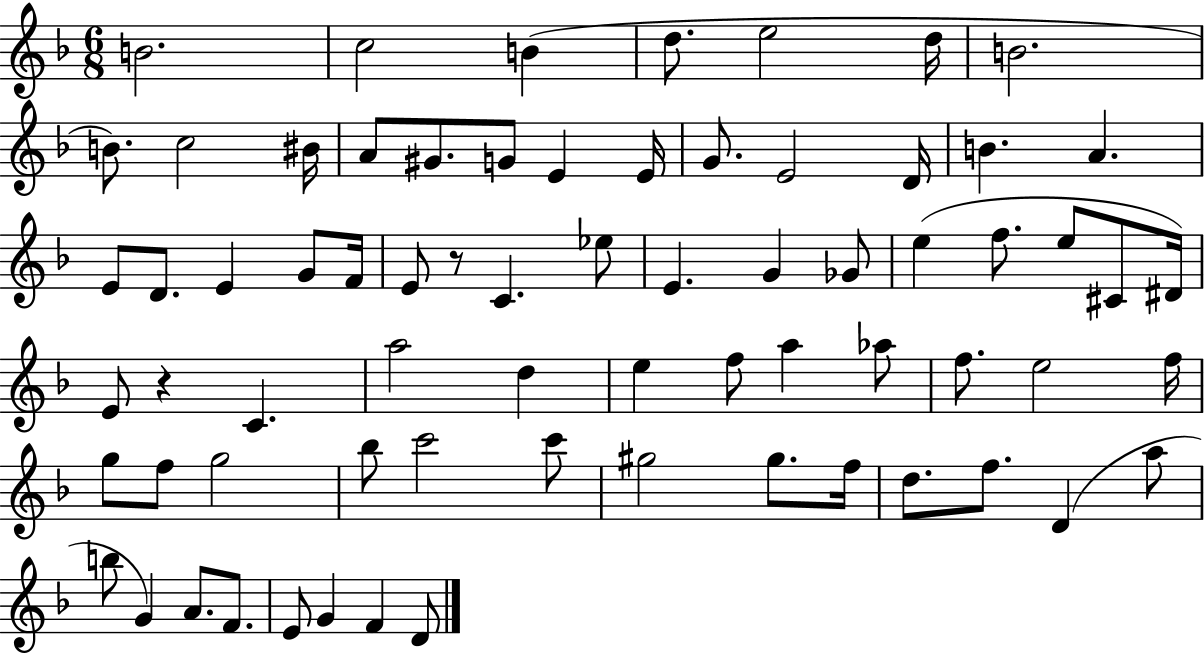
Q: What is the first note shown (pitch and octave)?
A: B4